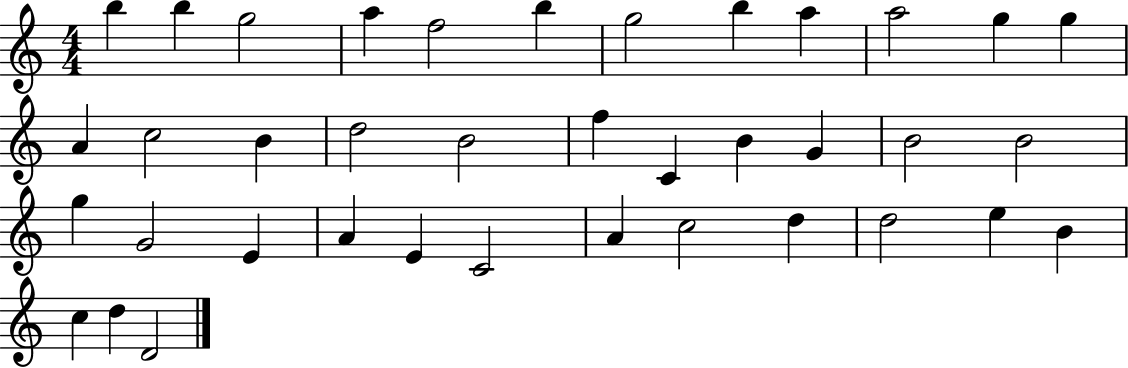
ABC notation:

X:1
T:
M:4/4
L:1/8
K:C
b2 b2 g4 | a2 f4 b2 | g4 b2 a2 | a4 g2 g2 |
A2 c4 B2 | d4 B4 | f2 C2 B2 G2 | B4 B4 |
g2 G4 E2 | A2 E2 C4 | A2 c4 d2 | d4 e2 B2 |
c2 d2 D4 |]